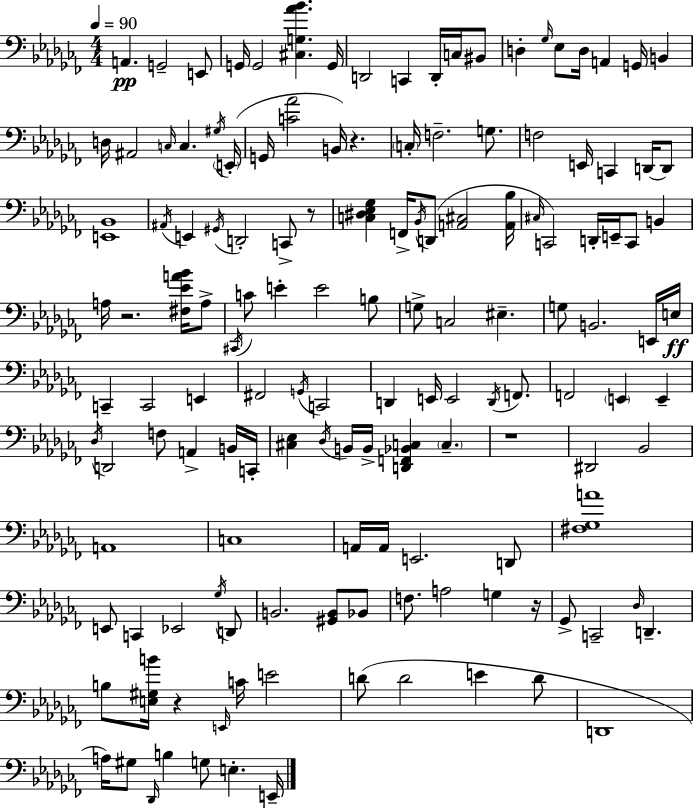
X:1
T:
M:4/4
L:1/8
Q:1/4=90
K:Abm clef=bass
!pp!=A,,3 !tenuto!=G,,4 =E,, | =G,,/2 =G,,4 [^C,=G,AB]3 =G,,/2 | =D,,4 =C,,2 .=D,,/2 =C,/2 ^B,, | .=D,2 {G,/2} E, =D,/2 =A,,2 =G,,/2 =B,,2 |
=D,/2 ^A,,4 {=C,/2} =C,3 {/^G,/2} (.=E,,/2 | =G,,/2 [=CA]4 =B,,/2) z3 | .=C,/2 !tenuto!=F,6 =G,3/2 | =F,4 =E,,/2 =C,,2 =D,,/2- =D,, |
[=E,,B,,]8 | {/^A,,/2} =E,,2 {/^G,,/2} .=D,,4 !accent!=C,, z | [=C,^D,E,G,]2 !accent!=F,,/2 {/B,,/2} (=D,, [=A,,^C,]4 [=A,,B,]/2 | {^C,/2} =C,,4) .=D,,/2 !tenuto!=E,,/2 =C,, =B,,2 |
=A,/2 z6 [^F,E=AB]/2 !accent!=A, | {/^C,,/2} =C .=E2 =E4 =B, | !accent!=G, =C,4 !tenuto!^E,3 | =G, =B,,6 =E,,/2 !ff!=E,/2 |
!tenuto!=C,,2 =C,,4 =E,,2 | ^F,,4 {/=G,,/2} =C,,4 | =D,,2 =E,,/2 =E,,4 {/=D,,/2} =F,,3/2 | =F,,4 =E,,2 !tenuto!=E,,2 |
{/D,/2} =D,,4 =F, !accent!=A,,2 =B,,/2 .=C,,/2 | [^C,E,]2 {/D,/2} =B,,/2 !accent!=B,,/2 [=D,,=F,,_B,,=C,]2 !tenuto!=C,3 | z8 | ^D,,4 B,,4 |
=A,,8 | =C,8 | =A,,/2 =A,,/2 =E,,6 =D,, | [^F,G,=A]8 |
=E,, =C,,2 _E,,4 {/G,/2} =D,, | =B,,6 [^G,,=B,,] _B,, | =F,3/2 =A,4 =G,2 z/2 | !accent!G,, !tenuto!=C,,4 {D,/2} !tenuto!=D,,3 |
=B, [=E,^G,=B]/2 z2 {=E,,/2} =C/2 =E4 | (=D =D4 =E2 =D | =D,,8 | =A,/2) ^G, {D,,/2} =B,2 =G, .=E,3 !tenuto!=E,,/2 |]